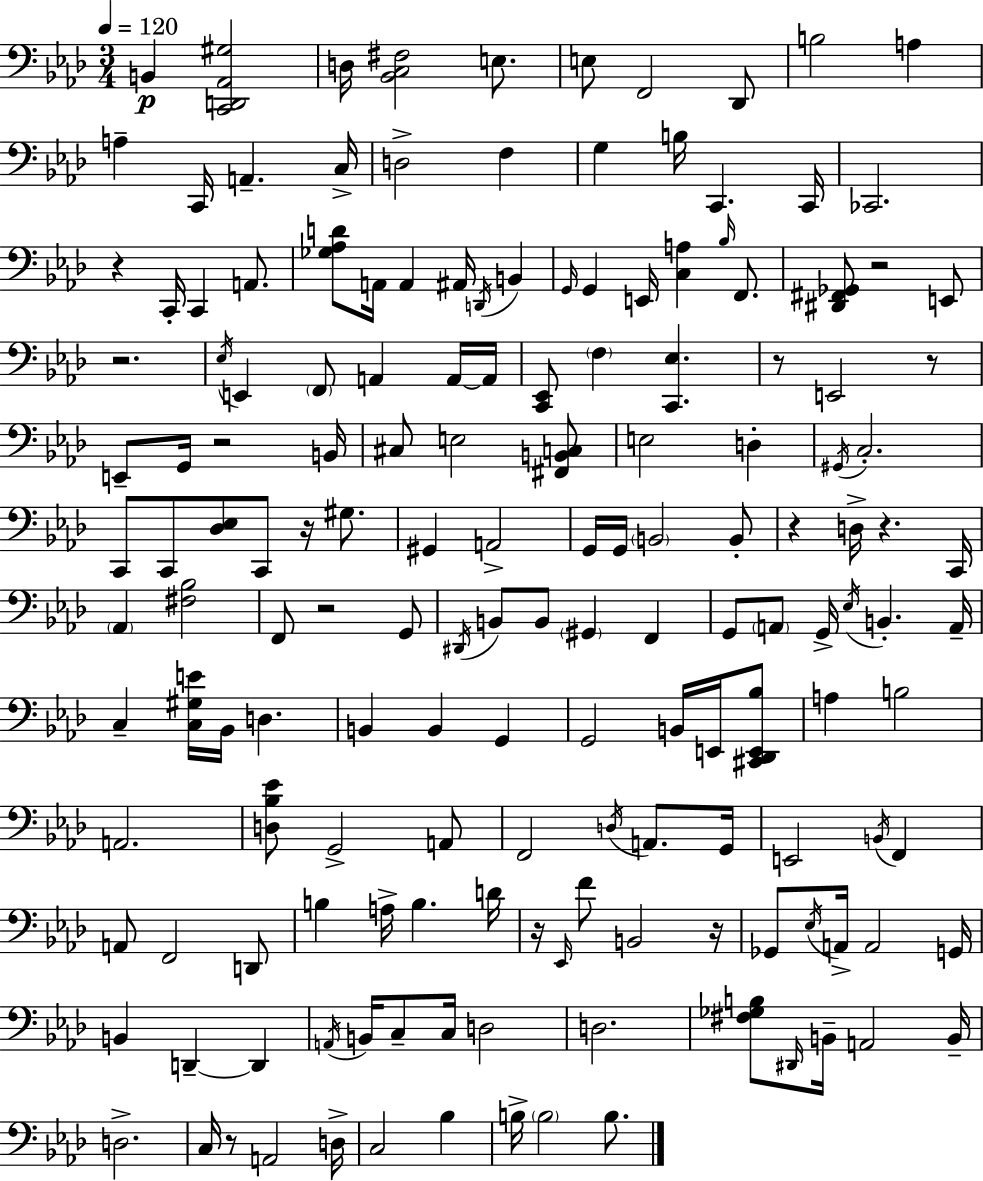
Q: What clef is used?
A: bass